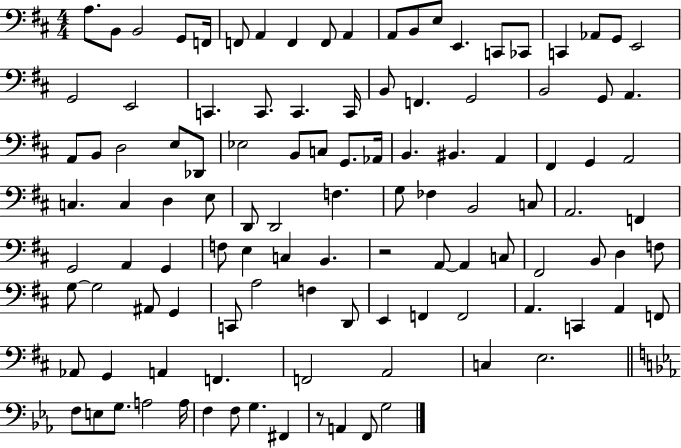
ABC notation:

X:1
T:
M:4/4
L:1/8
K:D clef=bass
A,3/2 B,, B,,4 G,, =F,,/2 | =F,, A,,2 =F,,2 =F,, A,,2 | A,, B,, E, E,,3 =C,, _C,, | =C,,2 _A,, G,, E,,4 |
G,,4 E,,4 | =C,,3 =C,,3/2 =C,,3 =C,,/2 | B,, =F,,3 G,,4 | B,,4 G,, A,,3 |
A,, B,, D,4 E, _D,, | _E,4 B,, =C, G,,3/2 _A,,/2 | B,,3 ^B,,3 A,,2 | F,,2 G,,2 A,,4 |
=C,3 =C,2 D,2 E, | D,, D,,4 =F,3 | G, _F,2 B,,4 =C, | A,,6 =F,,2 |
G,,4 A,,2 G,,2 | =F, E,2 =C,2 B,,3 | z4 A,,- A,,2 =C, | F,,4 B,, D,2 =F, |
G,- G,4 ^A,, G,,2 | =C,, A,4 =F,2 D,, | E,,2 =F,,2 =F,,4 | A,,3 =C,,2 A,,2 =F,, |
_A,, G,,2 =A,,2 =F,,3 | =F,,4 A,,4 | =C,2 E,6 ||
K:Eb clef=bass
F, =E, G,3/2 =A,4 =A,/2 | F,2 F, G,3 ^F,,2 | z =A,,2 F,, G,4 |]